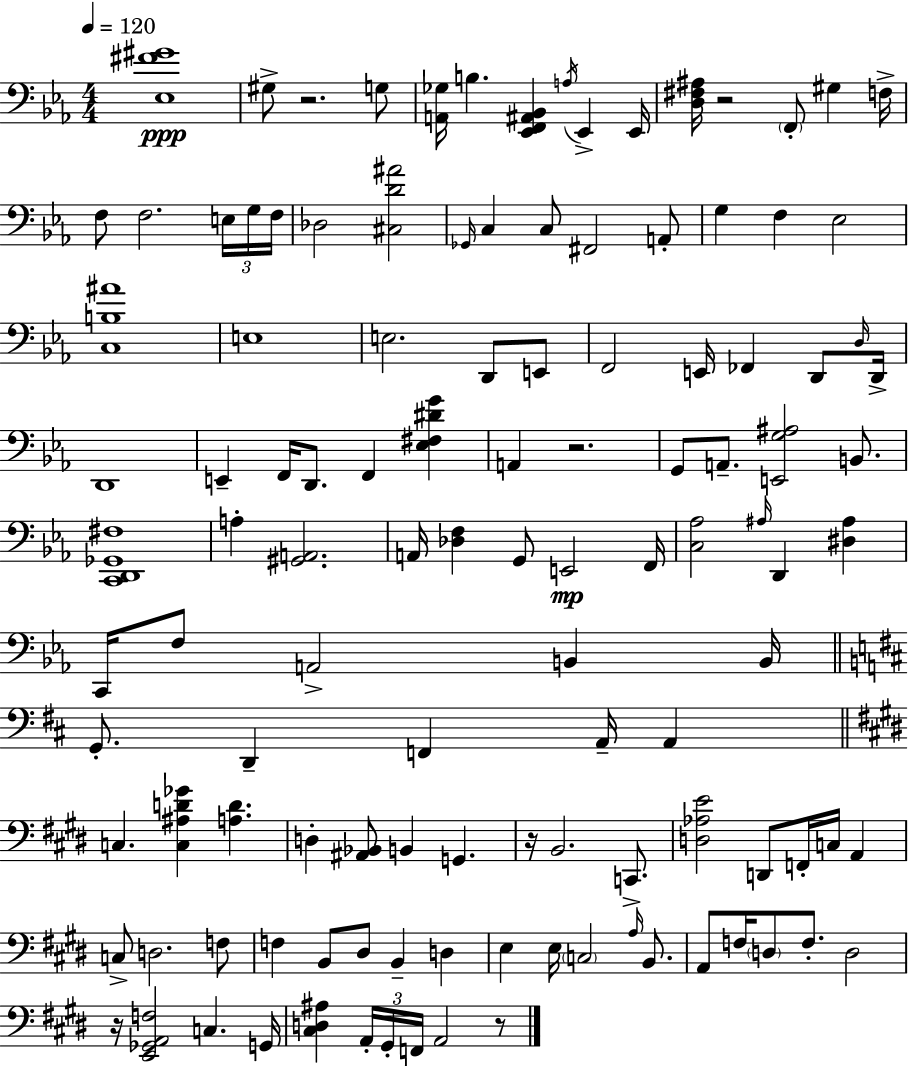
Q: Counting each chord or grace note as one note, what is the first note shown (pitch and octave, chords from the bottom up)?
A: [Eb3,F#4,G#4]